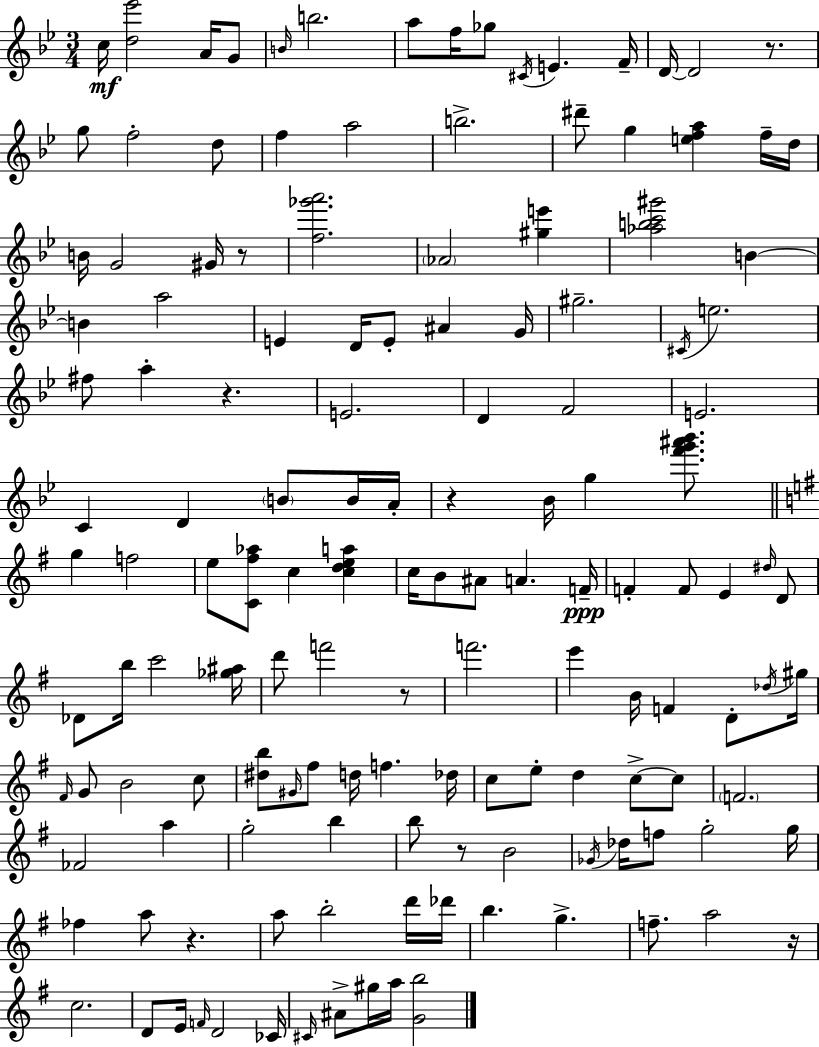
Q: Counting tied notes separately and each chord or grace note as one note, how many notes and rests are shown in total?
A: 142